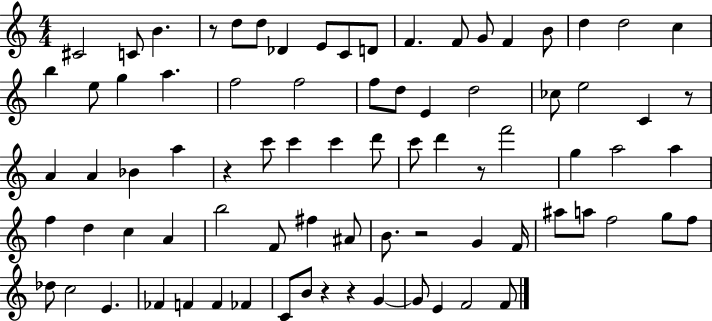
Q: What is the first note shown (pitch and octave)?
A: C#4